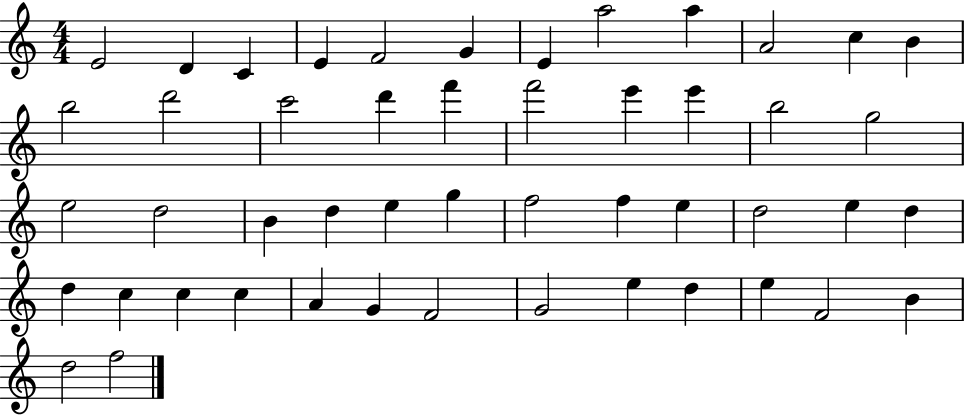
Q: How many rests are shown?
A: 0